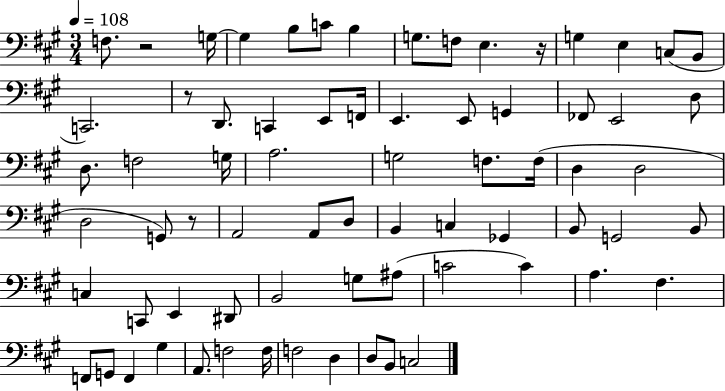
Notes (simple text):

F3/e. R/h G3/s G3/q B3/e C4/e B3/q G3/e. F3/e E3/q. R/s G3/q E3/q C3/e B2/e C2/h. R/e D2/e. C2/q E2/e F2/s E2/q. E2/e G2/q Fb2/e E2/h D3/e D3/e. F3/h G3/s A3/h. G3/h F3/e. F3/s D3/q D3/h D3/h G2/e R/e A2/h A2/e D3/e B2/q C3/q Gb2/q B2/e G2/h B2/e C3/q C2/e E2/q D#2/e B2/h G3/e A#3/e C4/h C4/q A3/q. F#3/q. F2/e G2/e F2/q G#3/q A2/e. F3/h F3/s F3/h D3/q D3/e B2/e C3/h